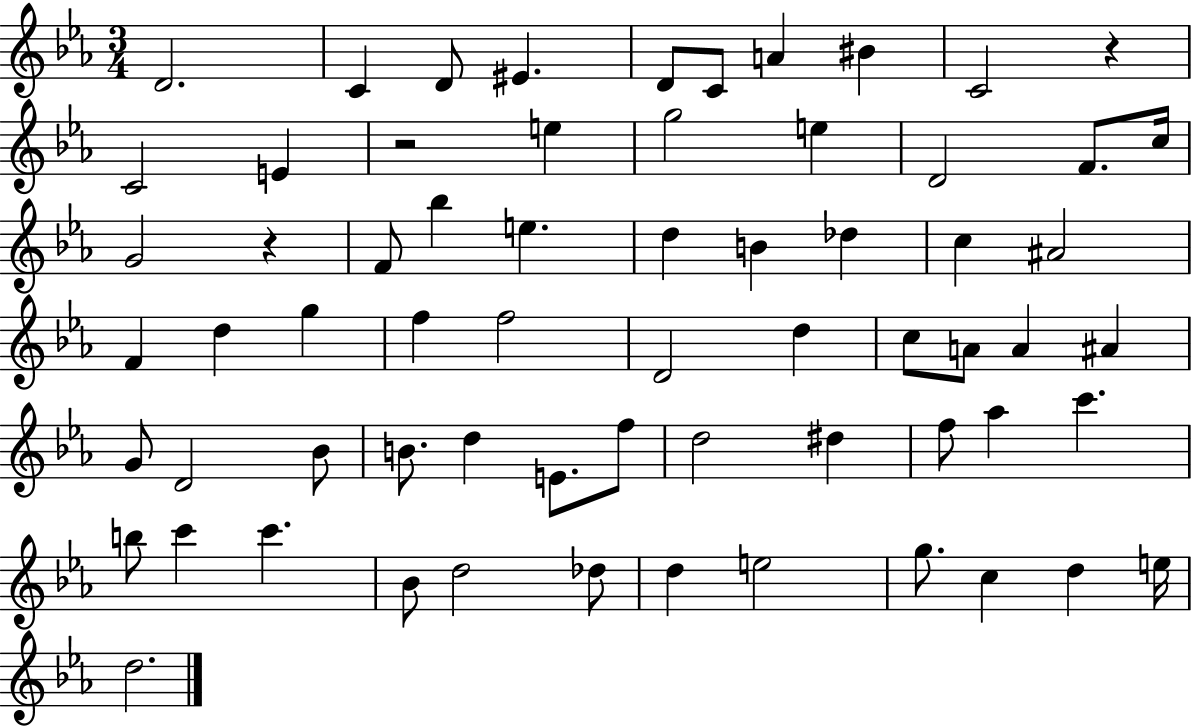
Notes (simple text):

D4/h. C4/q D4/e E#4/q. D4/e C4/e A4/q B#4/q C4/h R/q C4/h E4/q R/h E5/q G5/h E5/q D4/h F4/e. C5/s G4/h R/q F4/e Bb5/q E5/q. D5/q B4/q Db5/q C5/q A#4/h F4/q D5/q G5/q F5/q F5/h D4/h D5/q C5/e A4/e A4/q A#4/q G4/e D4/h Bb4/e B4/e. D5/q E4/e. F5/e D5/h D#5/q F5/e Ab5/q C6/q. B5/e C6/q C6/q. Bb4/e D5/h Db5/e D5/q E5/h G5/e. C5/q D5/q E5/s D5/h.